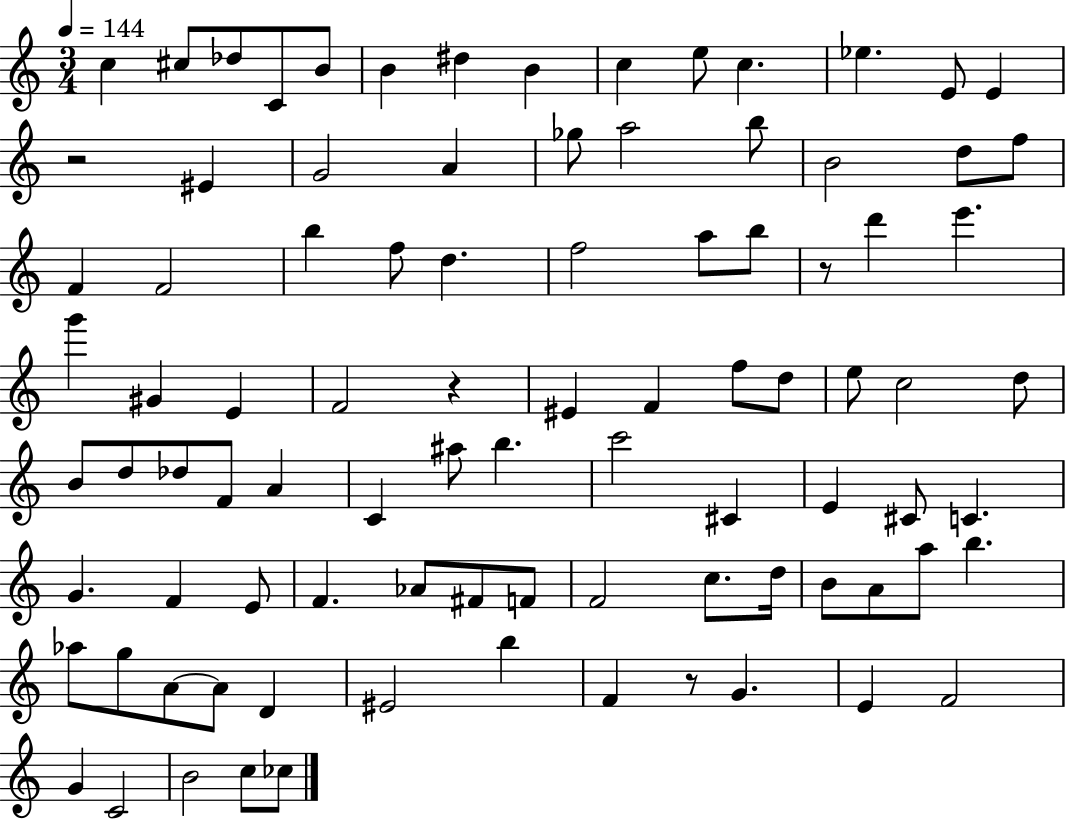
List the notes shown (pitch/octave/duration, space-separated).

C5/q C#5/e Db5/e C4/e B4/e B4/q D#5/q B4/q C5/q E5/e C5/q. Eb5/q. E4/e E4/q R/h E#4/q G4/h A4/q Gb5/e A5/h B5/e B4/h D5/e F5/e F4/q F4/h B5/q F5/e D5/q. F5/h A5/e B5/e R/e D6/q E6/q. G6/q G#4/q E4/q F4/h R/q E#4/q F4/q F5/e D5/e E5/e C5/h D5/e B4/e D5/e Db5/e F4/e A4/q C4/q A#5/e B5/q. C6/h C#4/q E4/q C#4/e C4/q. G4/q. F4/q E4/e F4/q. Ab4/e F#4/e F4/e F4/h C5/e. D5/s B4/e A4/e A5/e B5/q. Ab5/e G5/e A4/e A4/e D4/q E#4/h B5/q F4/q R/e G4/q. E4/q F4/h G4/q C4/h B4/h C5/e Cb5/e